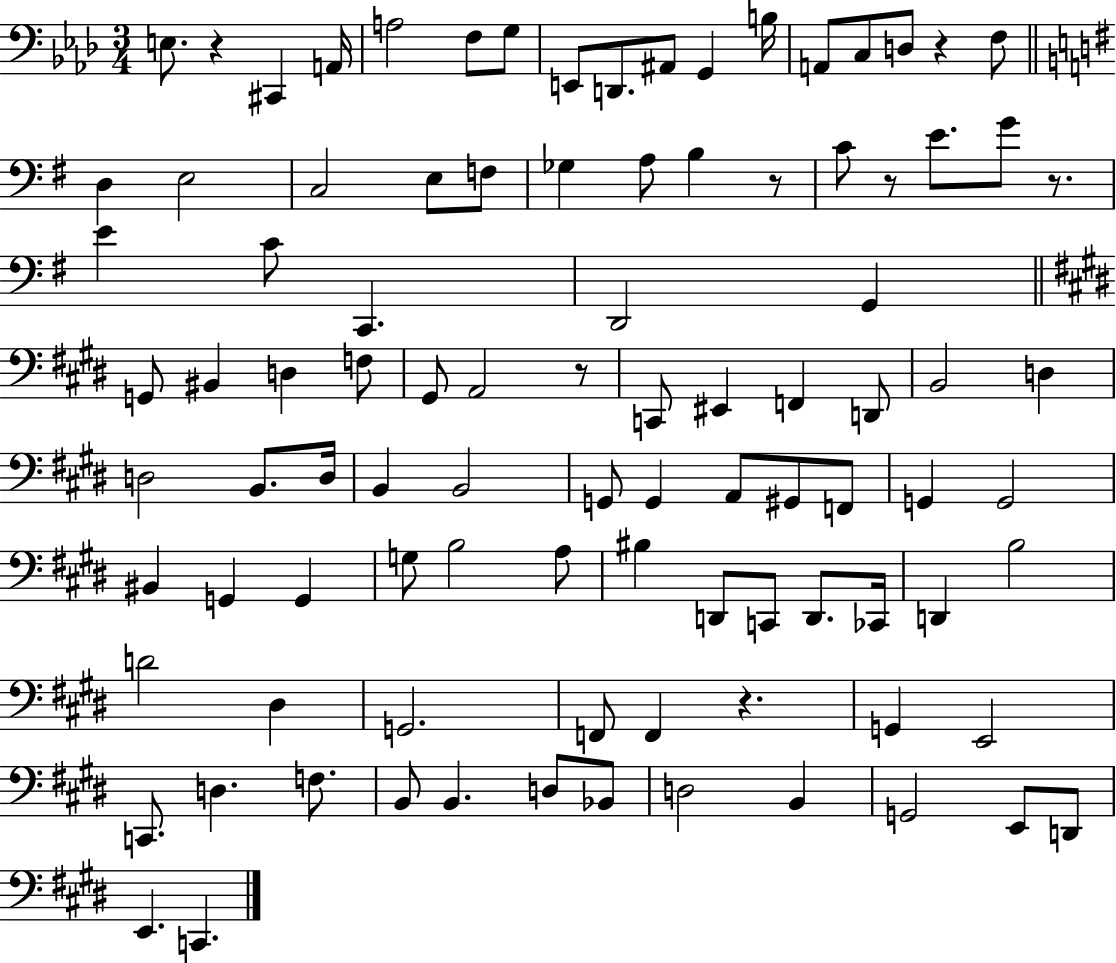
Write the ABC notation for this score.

X:1
T:
M:3/4
L:1/8
K:Ab clef=bass
=E,3/2 z2 ^C,,2 =A,,/2 | =A,4 F, G, | =E,, =D,,3/2 ^A,, G,,2 =B,/2 | =A,, C, =D, z2 F, ||
K:G clef=bass
D,2 E,4 | C,4 E, =F, | _G,2 A, B,2 z | C z E3/2 G z3/2 |
E2 C C,,3 | D,,4 G,,2 ||
K:E clef=bass
=G,, ^B,,2 =D,2 =F, | G,, A,,4 z | =C,, ^E,,2 =F,,2 =D,, | B,,4 =D,2 |
=D,4 B,,3/2 =D,/2 | B,,2 B,,4 | =G,, =G,,2 A,, ^G,, =F,, | =G,,2 =G,,4 |
^B,,2 =G,,2 =G,,2 | =G, B,4 A, | ^B,2 =D,, =C,, =D,,3/2 _C,,/2 | =D,,2 B,4 |
=D4 ^D,2 | =G,,6 | =F,, =F,,2 z3 | =G,,2 E,,4 |
=C,,3/2 =D,3 =F,3/2 | B,, B,,3 =D, _B,, | =D,4 B,,2 | =G,,4 E,, =D,, |
E,,3 =C,,3 |]